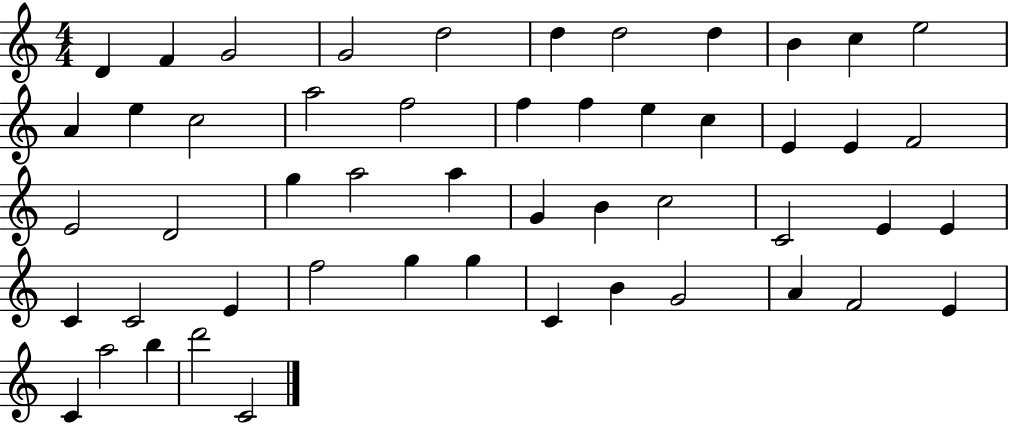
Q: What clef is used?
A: treble